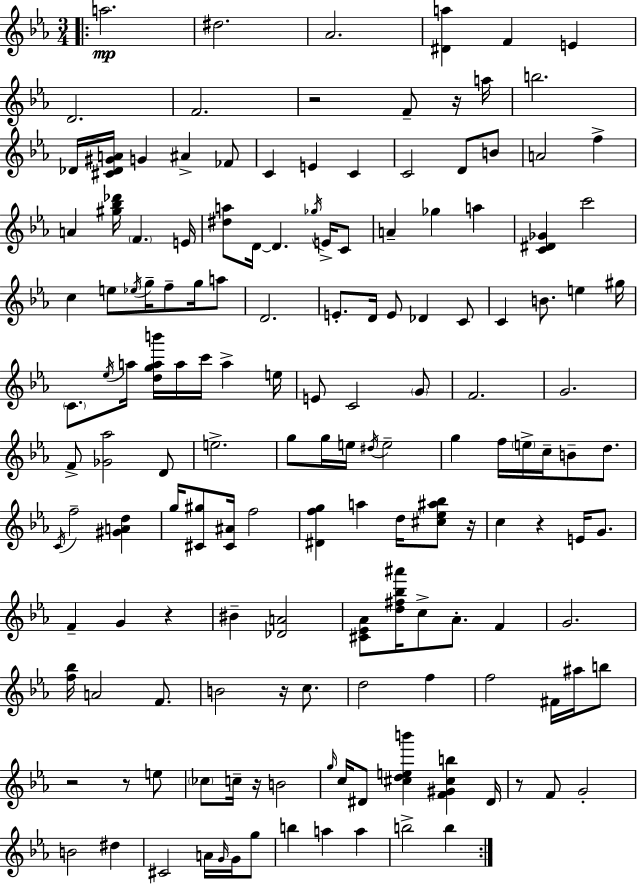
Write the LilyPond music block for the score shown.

{
  \clef treble
  \numericTimeSignature
  \time 3/4
  \key c \minor
  \repeat volta 2 { \bar ".|:" a''2.\mp | dis''2. | aes'2. | <dis' a''>4 f'4 e'4 | \break d'2. | f'2. | r2 f'8-- r16 a''16 | b''2. | \break des'16 <cis' des' gis' a'>16 g'4 ais'4-> fes'8 | c'4 e'4 c'4 | c'2 d'8 b'8 | a'2 f''4-> | \break a'4 <gis'' bes'' des'''>16 \parenthesize f'4. e'16 | <dis'' a''>8 d'16~ d'4. \acciaccatura { ges''16 } e'16-> c'8 | a'4-- ges''4 a''4 | <c' dis' ges'>4 c'''2 | \break c''4 e''8 \acciaccatura { ees''16 } g''16-- f''8-- g''16 a''8 | d'2. | e'8.-. d'16 e'8 des'4 c'8 | c'4 b'8. e''4 gis''16 | \break \parenthesize c'8. \acciaccatura { ees''16 } a''16 <d'' g'' a'' b'''>16 a''16 c'''16 a''4-> e''16 | e'8 c'2 \parenthesize g'8 | f'2. | g'2. | \break f'8-> <ges' aes''>2 d'8 | e''2.-> | g''8 g''16 e''16 \acciaccatura { dis''16 } e''2-- | g''4 f''16 \parenthesize e''16-> c''16-- b'8-- d''8. | \break \acciaccatura { c'16 } f''2-- <gis' a' d''>4 | g''16 <cis' gis''>8 <cis' ais'>16 f''2 | <dis' f'' g''>4 a''4 d''16 <cis'' ees'' ais'' bes''>8 r16 | c''4 r4 e'16 g'8. | \break f'4-- g'4 r4 | bis'4-- <des' a'>2 | <cis' ees' aes'>8 <d'' fis'' bes'' ais'''>16 c''8-> aes'8.-. f'4 | g'2. | \break <f'' bes''>16 a'2 f'8. | b'2 r16 c''8. | d''2 f''4 | f''2 fis'16 ais''16 b''8 | \break r2 r8 e''8 | \parenthesize ces''8 c''16-- r16 b'2 | \grace { g''16 } c''16 dis'8 <cis'' d'' e'' b'''>4 <f' gis' cis'' b''>4 dis'16 | r8 f'8 g'2-. | \break b'2 dis''4 | cis'2 a'16 \grace { g'16 } g'16 g''8 | b''4 a''4 a''4 | b''2-> b''4 | \break }
}